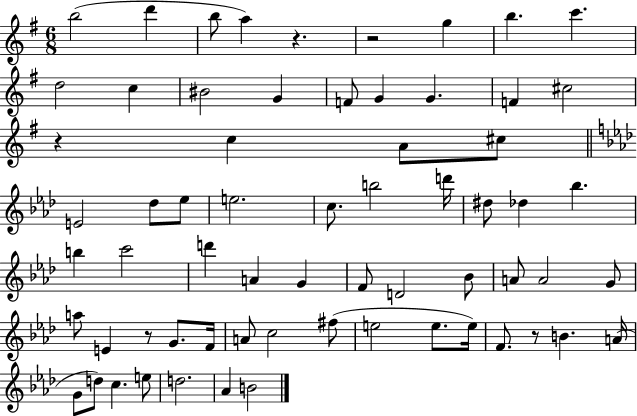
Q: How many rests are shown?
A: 5